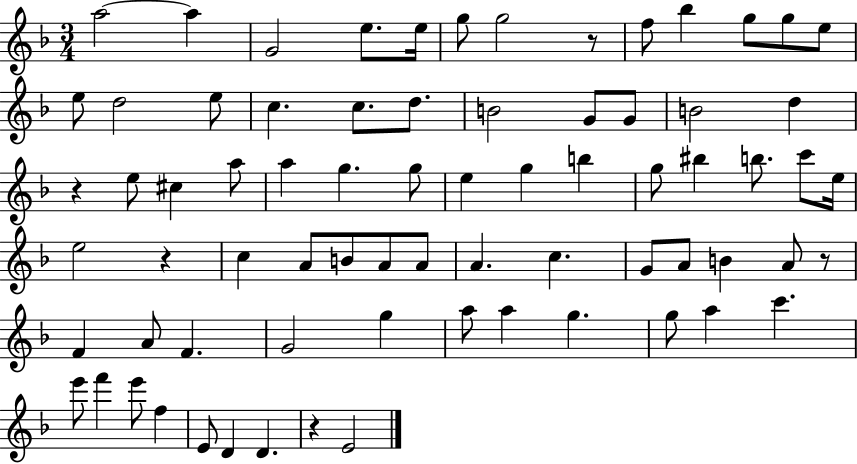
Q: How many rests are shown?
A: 5